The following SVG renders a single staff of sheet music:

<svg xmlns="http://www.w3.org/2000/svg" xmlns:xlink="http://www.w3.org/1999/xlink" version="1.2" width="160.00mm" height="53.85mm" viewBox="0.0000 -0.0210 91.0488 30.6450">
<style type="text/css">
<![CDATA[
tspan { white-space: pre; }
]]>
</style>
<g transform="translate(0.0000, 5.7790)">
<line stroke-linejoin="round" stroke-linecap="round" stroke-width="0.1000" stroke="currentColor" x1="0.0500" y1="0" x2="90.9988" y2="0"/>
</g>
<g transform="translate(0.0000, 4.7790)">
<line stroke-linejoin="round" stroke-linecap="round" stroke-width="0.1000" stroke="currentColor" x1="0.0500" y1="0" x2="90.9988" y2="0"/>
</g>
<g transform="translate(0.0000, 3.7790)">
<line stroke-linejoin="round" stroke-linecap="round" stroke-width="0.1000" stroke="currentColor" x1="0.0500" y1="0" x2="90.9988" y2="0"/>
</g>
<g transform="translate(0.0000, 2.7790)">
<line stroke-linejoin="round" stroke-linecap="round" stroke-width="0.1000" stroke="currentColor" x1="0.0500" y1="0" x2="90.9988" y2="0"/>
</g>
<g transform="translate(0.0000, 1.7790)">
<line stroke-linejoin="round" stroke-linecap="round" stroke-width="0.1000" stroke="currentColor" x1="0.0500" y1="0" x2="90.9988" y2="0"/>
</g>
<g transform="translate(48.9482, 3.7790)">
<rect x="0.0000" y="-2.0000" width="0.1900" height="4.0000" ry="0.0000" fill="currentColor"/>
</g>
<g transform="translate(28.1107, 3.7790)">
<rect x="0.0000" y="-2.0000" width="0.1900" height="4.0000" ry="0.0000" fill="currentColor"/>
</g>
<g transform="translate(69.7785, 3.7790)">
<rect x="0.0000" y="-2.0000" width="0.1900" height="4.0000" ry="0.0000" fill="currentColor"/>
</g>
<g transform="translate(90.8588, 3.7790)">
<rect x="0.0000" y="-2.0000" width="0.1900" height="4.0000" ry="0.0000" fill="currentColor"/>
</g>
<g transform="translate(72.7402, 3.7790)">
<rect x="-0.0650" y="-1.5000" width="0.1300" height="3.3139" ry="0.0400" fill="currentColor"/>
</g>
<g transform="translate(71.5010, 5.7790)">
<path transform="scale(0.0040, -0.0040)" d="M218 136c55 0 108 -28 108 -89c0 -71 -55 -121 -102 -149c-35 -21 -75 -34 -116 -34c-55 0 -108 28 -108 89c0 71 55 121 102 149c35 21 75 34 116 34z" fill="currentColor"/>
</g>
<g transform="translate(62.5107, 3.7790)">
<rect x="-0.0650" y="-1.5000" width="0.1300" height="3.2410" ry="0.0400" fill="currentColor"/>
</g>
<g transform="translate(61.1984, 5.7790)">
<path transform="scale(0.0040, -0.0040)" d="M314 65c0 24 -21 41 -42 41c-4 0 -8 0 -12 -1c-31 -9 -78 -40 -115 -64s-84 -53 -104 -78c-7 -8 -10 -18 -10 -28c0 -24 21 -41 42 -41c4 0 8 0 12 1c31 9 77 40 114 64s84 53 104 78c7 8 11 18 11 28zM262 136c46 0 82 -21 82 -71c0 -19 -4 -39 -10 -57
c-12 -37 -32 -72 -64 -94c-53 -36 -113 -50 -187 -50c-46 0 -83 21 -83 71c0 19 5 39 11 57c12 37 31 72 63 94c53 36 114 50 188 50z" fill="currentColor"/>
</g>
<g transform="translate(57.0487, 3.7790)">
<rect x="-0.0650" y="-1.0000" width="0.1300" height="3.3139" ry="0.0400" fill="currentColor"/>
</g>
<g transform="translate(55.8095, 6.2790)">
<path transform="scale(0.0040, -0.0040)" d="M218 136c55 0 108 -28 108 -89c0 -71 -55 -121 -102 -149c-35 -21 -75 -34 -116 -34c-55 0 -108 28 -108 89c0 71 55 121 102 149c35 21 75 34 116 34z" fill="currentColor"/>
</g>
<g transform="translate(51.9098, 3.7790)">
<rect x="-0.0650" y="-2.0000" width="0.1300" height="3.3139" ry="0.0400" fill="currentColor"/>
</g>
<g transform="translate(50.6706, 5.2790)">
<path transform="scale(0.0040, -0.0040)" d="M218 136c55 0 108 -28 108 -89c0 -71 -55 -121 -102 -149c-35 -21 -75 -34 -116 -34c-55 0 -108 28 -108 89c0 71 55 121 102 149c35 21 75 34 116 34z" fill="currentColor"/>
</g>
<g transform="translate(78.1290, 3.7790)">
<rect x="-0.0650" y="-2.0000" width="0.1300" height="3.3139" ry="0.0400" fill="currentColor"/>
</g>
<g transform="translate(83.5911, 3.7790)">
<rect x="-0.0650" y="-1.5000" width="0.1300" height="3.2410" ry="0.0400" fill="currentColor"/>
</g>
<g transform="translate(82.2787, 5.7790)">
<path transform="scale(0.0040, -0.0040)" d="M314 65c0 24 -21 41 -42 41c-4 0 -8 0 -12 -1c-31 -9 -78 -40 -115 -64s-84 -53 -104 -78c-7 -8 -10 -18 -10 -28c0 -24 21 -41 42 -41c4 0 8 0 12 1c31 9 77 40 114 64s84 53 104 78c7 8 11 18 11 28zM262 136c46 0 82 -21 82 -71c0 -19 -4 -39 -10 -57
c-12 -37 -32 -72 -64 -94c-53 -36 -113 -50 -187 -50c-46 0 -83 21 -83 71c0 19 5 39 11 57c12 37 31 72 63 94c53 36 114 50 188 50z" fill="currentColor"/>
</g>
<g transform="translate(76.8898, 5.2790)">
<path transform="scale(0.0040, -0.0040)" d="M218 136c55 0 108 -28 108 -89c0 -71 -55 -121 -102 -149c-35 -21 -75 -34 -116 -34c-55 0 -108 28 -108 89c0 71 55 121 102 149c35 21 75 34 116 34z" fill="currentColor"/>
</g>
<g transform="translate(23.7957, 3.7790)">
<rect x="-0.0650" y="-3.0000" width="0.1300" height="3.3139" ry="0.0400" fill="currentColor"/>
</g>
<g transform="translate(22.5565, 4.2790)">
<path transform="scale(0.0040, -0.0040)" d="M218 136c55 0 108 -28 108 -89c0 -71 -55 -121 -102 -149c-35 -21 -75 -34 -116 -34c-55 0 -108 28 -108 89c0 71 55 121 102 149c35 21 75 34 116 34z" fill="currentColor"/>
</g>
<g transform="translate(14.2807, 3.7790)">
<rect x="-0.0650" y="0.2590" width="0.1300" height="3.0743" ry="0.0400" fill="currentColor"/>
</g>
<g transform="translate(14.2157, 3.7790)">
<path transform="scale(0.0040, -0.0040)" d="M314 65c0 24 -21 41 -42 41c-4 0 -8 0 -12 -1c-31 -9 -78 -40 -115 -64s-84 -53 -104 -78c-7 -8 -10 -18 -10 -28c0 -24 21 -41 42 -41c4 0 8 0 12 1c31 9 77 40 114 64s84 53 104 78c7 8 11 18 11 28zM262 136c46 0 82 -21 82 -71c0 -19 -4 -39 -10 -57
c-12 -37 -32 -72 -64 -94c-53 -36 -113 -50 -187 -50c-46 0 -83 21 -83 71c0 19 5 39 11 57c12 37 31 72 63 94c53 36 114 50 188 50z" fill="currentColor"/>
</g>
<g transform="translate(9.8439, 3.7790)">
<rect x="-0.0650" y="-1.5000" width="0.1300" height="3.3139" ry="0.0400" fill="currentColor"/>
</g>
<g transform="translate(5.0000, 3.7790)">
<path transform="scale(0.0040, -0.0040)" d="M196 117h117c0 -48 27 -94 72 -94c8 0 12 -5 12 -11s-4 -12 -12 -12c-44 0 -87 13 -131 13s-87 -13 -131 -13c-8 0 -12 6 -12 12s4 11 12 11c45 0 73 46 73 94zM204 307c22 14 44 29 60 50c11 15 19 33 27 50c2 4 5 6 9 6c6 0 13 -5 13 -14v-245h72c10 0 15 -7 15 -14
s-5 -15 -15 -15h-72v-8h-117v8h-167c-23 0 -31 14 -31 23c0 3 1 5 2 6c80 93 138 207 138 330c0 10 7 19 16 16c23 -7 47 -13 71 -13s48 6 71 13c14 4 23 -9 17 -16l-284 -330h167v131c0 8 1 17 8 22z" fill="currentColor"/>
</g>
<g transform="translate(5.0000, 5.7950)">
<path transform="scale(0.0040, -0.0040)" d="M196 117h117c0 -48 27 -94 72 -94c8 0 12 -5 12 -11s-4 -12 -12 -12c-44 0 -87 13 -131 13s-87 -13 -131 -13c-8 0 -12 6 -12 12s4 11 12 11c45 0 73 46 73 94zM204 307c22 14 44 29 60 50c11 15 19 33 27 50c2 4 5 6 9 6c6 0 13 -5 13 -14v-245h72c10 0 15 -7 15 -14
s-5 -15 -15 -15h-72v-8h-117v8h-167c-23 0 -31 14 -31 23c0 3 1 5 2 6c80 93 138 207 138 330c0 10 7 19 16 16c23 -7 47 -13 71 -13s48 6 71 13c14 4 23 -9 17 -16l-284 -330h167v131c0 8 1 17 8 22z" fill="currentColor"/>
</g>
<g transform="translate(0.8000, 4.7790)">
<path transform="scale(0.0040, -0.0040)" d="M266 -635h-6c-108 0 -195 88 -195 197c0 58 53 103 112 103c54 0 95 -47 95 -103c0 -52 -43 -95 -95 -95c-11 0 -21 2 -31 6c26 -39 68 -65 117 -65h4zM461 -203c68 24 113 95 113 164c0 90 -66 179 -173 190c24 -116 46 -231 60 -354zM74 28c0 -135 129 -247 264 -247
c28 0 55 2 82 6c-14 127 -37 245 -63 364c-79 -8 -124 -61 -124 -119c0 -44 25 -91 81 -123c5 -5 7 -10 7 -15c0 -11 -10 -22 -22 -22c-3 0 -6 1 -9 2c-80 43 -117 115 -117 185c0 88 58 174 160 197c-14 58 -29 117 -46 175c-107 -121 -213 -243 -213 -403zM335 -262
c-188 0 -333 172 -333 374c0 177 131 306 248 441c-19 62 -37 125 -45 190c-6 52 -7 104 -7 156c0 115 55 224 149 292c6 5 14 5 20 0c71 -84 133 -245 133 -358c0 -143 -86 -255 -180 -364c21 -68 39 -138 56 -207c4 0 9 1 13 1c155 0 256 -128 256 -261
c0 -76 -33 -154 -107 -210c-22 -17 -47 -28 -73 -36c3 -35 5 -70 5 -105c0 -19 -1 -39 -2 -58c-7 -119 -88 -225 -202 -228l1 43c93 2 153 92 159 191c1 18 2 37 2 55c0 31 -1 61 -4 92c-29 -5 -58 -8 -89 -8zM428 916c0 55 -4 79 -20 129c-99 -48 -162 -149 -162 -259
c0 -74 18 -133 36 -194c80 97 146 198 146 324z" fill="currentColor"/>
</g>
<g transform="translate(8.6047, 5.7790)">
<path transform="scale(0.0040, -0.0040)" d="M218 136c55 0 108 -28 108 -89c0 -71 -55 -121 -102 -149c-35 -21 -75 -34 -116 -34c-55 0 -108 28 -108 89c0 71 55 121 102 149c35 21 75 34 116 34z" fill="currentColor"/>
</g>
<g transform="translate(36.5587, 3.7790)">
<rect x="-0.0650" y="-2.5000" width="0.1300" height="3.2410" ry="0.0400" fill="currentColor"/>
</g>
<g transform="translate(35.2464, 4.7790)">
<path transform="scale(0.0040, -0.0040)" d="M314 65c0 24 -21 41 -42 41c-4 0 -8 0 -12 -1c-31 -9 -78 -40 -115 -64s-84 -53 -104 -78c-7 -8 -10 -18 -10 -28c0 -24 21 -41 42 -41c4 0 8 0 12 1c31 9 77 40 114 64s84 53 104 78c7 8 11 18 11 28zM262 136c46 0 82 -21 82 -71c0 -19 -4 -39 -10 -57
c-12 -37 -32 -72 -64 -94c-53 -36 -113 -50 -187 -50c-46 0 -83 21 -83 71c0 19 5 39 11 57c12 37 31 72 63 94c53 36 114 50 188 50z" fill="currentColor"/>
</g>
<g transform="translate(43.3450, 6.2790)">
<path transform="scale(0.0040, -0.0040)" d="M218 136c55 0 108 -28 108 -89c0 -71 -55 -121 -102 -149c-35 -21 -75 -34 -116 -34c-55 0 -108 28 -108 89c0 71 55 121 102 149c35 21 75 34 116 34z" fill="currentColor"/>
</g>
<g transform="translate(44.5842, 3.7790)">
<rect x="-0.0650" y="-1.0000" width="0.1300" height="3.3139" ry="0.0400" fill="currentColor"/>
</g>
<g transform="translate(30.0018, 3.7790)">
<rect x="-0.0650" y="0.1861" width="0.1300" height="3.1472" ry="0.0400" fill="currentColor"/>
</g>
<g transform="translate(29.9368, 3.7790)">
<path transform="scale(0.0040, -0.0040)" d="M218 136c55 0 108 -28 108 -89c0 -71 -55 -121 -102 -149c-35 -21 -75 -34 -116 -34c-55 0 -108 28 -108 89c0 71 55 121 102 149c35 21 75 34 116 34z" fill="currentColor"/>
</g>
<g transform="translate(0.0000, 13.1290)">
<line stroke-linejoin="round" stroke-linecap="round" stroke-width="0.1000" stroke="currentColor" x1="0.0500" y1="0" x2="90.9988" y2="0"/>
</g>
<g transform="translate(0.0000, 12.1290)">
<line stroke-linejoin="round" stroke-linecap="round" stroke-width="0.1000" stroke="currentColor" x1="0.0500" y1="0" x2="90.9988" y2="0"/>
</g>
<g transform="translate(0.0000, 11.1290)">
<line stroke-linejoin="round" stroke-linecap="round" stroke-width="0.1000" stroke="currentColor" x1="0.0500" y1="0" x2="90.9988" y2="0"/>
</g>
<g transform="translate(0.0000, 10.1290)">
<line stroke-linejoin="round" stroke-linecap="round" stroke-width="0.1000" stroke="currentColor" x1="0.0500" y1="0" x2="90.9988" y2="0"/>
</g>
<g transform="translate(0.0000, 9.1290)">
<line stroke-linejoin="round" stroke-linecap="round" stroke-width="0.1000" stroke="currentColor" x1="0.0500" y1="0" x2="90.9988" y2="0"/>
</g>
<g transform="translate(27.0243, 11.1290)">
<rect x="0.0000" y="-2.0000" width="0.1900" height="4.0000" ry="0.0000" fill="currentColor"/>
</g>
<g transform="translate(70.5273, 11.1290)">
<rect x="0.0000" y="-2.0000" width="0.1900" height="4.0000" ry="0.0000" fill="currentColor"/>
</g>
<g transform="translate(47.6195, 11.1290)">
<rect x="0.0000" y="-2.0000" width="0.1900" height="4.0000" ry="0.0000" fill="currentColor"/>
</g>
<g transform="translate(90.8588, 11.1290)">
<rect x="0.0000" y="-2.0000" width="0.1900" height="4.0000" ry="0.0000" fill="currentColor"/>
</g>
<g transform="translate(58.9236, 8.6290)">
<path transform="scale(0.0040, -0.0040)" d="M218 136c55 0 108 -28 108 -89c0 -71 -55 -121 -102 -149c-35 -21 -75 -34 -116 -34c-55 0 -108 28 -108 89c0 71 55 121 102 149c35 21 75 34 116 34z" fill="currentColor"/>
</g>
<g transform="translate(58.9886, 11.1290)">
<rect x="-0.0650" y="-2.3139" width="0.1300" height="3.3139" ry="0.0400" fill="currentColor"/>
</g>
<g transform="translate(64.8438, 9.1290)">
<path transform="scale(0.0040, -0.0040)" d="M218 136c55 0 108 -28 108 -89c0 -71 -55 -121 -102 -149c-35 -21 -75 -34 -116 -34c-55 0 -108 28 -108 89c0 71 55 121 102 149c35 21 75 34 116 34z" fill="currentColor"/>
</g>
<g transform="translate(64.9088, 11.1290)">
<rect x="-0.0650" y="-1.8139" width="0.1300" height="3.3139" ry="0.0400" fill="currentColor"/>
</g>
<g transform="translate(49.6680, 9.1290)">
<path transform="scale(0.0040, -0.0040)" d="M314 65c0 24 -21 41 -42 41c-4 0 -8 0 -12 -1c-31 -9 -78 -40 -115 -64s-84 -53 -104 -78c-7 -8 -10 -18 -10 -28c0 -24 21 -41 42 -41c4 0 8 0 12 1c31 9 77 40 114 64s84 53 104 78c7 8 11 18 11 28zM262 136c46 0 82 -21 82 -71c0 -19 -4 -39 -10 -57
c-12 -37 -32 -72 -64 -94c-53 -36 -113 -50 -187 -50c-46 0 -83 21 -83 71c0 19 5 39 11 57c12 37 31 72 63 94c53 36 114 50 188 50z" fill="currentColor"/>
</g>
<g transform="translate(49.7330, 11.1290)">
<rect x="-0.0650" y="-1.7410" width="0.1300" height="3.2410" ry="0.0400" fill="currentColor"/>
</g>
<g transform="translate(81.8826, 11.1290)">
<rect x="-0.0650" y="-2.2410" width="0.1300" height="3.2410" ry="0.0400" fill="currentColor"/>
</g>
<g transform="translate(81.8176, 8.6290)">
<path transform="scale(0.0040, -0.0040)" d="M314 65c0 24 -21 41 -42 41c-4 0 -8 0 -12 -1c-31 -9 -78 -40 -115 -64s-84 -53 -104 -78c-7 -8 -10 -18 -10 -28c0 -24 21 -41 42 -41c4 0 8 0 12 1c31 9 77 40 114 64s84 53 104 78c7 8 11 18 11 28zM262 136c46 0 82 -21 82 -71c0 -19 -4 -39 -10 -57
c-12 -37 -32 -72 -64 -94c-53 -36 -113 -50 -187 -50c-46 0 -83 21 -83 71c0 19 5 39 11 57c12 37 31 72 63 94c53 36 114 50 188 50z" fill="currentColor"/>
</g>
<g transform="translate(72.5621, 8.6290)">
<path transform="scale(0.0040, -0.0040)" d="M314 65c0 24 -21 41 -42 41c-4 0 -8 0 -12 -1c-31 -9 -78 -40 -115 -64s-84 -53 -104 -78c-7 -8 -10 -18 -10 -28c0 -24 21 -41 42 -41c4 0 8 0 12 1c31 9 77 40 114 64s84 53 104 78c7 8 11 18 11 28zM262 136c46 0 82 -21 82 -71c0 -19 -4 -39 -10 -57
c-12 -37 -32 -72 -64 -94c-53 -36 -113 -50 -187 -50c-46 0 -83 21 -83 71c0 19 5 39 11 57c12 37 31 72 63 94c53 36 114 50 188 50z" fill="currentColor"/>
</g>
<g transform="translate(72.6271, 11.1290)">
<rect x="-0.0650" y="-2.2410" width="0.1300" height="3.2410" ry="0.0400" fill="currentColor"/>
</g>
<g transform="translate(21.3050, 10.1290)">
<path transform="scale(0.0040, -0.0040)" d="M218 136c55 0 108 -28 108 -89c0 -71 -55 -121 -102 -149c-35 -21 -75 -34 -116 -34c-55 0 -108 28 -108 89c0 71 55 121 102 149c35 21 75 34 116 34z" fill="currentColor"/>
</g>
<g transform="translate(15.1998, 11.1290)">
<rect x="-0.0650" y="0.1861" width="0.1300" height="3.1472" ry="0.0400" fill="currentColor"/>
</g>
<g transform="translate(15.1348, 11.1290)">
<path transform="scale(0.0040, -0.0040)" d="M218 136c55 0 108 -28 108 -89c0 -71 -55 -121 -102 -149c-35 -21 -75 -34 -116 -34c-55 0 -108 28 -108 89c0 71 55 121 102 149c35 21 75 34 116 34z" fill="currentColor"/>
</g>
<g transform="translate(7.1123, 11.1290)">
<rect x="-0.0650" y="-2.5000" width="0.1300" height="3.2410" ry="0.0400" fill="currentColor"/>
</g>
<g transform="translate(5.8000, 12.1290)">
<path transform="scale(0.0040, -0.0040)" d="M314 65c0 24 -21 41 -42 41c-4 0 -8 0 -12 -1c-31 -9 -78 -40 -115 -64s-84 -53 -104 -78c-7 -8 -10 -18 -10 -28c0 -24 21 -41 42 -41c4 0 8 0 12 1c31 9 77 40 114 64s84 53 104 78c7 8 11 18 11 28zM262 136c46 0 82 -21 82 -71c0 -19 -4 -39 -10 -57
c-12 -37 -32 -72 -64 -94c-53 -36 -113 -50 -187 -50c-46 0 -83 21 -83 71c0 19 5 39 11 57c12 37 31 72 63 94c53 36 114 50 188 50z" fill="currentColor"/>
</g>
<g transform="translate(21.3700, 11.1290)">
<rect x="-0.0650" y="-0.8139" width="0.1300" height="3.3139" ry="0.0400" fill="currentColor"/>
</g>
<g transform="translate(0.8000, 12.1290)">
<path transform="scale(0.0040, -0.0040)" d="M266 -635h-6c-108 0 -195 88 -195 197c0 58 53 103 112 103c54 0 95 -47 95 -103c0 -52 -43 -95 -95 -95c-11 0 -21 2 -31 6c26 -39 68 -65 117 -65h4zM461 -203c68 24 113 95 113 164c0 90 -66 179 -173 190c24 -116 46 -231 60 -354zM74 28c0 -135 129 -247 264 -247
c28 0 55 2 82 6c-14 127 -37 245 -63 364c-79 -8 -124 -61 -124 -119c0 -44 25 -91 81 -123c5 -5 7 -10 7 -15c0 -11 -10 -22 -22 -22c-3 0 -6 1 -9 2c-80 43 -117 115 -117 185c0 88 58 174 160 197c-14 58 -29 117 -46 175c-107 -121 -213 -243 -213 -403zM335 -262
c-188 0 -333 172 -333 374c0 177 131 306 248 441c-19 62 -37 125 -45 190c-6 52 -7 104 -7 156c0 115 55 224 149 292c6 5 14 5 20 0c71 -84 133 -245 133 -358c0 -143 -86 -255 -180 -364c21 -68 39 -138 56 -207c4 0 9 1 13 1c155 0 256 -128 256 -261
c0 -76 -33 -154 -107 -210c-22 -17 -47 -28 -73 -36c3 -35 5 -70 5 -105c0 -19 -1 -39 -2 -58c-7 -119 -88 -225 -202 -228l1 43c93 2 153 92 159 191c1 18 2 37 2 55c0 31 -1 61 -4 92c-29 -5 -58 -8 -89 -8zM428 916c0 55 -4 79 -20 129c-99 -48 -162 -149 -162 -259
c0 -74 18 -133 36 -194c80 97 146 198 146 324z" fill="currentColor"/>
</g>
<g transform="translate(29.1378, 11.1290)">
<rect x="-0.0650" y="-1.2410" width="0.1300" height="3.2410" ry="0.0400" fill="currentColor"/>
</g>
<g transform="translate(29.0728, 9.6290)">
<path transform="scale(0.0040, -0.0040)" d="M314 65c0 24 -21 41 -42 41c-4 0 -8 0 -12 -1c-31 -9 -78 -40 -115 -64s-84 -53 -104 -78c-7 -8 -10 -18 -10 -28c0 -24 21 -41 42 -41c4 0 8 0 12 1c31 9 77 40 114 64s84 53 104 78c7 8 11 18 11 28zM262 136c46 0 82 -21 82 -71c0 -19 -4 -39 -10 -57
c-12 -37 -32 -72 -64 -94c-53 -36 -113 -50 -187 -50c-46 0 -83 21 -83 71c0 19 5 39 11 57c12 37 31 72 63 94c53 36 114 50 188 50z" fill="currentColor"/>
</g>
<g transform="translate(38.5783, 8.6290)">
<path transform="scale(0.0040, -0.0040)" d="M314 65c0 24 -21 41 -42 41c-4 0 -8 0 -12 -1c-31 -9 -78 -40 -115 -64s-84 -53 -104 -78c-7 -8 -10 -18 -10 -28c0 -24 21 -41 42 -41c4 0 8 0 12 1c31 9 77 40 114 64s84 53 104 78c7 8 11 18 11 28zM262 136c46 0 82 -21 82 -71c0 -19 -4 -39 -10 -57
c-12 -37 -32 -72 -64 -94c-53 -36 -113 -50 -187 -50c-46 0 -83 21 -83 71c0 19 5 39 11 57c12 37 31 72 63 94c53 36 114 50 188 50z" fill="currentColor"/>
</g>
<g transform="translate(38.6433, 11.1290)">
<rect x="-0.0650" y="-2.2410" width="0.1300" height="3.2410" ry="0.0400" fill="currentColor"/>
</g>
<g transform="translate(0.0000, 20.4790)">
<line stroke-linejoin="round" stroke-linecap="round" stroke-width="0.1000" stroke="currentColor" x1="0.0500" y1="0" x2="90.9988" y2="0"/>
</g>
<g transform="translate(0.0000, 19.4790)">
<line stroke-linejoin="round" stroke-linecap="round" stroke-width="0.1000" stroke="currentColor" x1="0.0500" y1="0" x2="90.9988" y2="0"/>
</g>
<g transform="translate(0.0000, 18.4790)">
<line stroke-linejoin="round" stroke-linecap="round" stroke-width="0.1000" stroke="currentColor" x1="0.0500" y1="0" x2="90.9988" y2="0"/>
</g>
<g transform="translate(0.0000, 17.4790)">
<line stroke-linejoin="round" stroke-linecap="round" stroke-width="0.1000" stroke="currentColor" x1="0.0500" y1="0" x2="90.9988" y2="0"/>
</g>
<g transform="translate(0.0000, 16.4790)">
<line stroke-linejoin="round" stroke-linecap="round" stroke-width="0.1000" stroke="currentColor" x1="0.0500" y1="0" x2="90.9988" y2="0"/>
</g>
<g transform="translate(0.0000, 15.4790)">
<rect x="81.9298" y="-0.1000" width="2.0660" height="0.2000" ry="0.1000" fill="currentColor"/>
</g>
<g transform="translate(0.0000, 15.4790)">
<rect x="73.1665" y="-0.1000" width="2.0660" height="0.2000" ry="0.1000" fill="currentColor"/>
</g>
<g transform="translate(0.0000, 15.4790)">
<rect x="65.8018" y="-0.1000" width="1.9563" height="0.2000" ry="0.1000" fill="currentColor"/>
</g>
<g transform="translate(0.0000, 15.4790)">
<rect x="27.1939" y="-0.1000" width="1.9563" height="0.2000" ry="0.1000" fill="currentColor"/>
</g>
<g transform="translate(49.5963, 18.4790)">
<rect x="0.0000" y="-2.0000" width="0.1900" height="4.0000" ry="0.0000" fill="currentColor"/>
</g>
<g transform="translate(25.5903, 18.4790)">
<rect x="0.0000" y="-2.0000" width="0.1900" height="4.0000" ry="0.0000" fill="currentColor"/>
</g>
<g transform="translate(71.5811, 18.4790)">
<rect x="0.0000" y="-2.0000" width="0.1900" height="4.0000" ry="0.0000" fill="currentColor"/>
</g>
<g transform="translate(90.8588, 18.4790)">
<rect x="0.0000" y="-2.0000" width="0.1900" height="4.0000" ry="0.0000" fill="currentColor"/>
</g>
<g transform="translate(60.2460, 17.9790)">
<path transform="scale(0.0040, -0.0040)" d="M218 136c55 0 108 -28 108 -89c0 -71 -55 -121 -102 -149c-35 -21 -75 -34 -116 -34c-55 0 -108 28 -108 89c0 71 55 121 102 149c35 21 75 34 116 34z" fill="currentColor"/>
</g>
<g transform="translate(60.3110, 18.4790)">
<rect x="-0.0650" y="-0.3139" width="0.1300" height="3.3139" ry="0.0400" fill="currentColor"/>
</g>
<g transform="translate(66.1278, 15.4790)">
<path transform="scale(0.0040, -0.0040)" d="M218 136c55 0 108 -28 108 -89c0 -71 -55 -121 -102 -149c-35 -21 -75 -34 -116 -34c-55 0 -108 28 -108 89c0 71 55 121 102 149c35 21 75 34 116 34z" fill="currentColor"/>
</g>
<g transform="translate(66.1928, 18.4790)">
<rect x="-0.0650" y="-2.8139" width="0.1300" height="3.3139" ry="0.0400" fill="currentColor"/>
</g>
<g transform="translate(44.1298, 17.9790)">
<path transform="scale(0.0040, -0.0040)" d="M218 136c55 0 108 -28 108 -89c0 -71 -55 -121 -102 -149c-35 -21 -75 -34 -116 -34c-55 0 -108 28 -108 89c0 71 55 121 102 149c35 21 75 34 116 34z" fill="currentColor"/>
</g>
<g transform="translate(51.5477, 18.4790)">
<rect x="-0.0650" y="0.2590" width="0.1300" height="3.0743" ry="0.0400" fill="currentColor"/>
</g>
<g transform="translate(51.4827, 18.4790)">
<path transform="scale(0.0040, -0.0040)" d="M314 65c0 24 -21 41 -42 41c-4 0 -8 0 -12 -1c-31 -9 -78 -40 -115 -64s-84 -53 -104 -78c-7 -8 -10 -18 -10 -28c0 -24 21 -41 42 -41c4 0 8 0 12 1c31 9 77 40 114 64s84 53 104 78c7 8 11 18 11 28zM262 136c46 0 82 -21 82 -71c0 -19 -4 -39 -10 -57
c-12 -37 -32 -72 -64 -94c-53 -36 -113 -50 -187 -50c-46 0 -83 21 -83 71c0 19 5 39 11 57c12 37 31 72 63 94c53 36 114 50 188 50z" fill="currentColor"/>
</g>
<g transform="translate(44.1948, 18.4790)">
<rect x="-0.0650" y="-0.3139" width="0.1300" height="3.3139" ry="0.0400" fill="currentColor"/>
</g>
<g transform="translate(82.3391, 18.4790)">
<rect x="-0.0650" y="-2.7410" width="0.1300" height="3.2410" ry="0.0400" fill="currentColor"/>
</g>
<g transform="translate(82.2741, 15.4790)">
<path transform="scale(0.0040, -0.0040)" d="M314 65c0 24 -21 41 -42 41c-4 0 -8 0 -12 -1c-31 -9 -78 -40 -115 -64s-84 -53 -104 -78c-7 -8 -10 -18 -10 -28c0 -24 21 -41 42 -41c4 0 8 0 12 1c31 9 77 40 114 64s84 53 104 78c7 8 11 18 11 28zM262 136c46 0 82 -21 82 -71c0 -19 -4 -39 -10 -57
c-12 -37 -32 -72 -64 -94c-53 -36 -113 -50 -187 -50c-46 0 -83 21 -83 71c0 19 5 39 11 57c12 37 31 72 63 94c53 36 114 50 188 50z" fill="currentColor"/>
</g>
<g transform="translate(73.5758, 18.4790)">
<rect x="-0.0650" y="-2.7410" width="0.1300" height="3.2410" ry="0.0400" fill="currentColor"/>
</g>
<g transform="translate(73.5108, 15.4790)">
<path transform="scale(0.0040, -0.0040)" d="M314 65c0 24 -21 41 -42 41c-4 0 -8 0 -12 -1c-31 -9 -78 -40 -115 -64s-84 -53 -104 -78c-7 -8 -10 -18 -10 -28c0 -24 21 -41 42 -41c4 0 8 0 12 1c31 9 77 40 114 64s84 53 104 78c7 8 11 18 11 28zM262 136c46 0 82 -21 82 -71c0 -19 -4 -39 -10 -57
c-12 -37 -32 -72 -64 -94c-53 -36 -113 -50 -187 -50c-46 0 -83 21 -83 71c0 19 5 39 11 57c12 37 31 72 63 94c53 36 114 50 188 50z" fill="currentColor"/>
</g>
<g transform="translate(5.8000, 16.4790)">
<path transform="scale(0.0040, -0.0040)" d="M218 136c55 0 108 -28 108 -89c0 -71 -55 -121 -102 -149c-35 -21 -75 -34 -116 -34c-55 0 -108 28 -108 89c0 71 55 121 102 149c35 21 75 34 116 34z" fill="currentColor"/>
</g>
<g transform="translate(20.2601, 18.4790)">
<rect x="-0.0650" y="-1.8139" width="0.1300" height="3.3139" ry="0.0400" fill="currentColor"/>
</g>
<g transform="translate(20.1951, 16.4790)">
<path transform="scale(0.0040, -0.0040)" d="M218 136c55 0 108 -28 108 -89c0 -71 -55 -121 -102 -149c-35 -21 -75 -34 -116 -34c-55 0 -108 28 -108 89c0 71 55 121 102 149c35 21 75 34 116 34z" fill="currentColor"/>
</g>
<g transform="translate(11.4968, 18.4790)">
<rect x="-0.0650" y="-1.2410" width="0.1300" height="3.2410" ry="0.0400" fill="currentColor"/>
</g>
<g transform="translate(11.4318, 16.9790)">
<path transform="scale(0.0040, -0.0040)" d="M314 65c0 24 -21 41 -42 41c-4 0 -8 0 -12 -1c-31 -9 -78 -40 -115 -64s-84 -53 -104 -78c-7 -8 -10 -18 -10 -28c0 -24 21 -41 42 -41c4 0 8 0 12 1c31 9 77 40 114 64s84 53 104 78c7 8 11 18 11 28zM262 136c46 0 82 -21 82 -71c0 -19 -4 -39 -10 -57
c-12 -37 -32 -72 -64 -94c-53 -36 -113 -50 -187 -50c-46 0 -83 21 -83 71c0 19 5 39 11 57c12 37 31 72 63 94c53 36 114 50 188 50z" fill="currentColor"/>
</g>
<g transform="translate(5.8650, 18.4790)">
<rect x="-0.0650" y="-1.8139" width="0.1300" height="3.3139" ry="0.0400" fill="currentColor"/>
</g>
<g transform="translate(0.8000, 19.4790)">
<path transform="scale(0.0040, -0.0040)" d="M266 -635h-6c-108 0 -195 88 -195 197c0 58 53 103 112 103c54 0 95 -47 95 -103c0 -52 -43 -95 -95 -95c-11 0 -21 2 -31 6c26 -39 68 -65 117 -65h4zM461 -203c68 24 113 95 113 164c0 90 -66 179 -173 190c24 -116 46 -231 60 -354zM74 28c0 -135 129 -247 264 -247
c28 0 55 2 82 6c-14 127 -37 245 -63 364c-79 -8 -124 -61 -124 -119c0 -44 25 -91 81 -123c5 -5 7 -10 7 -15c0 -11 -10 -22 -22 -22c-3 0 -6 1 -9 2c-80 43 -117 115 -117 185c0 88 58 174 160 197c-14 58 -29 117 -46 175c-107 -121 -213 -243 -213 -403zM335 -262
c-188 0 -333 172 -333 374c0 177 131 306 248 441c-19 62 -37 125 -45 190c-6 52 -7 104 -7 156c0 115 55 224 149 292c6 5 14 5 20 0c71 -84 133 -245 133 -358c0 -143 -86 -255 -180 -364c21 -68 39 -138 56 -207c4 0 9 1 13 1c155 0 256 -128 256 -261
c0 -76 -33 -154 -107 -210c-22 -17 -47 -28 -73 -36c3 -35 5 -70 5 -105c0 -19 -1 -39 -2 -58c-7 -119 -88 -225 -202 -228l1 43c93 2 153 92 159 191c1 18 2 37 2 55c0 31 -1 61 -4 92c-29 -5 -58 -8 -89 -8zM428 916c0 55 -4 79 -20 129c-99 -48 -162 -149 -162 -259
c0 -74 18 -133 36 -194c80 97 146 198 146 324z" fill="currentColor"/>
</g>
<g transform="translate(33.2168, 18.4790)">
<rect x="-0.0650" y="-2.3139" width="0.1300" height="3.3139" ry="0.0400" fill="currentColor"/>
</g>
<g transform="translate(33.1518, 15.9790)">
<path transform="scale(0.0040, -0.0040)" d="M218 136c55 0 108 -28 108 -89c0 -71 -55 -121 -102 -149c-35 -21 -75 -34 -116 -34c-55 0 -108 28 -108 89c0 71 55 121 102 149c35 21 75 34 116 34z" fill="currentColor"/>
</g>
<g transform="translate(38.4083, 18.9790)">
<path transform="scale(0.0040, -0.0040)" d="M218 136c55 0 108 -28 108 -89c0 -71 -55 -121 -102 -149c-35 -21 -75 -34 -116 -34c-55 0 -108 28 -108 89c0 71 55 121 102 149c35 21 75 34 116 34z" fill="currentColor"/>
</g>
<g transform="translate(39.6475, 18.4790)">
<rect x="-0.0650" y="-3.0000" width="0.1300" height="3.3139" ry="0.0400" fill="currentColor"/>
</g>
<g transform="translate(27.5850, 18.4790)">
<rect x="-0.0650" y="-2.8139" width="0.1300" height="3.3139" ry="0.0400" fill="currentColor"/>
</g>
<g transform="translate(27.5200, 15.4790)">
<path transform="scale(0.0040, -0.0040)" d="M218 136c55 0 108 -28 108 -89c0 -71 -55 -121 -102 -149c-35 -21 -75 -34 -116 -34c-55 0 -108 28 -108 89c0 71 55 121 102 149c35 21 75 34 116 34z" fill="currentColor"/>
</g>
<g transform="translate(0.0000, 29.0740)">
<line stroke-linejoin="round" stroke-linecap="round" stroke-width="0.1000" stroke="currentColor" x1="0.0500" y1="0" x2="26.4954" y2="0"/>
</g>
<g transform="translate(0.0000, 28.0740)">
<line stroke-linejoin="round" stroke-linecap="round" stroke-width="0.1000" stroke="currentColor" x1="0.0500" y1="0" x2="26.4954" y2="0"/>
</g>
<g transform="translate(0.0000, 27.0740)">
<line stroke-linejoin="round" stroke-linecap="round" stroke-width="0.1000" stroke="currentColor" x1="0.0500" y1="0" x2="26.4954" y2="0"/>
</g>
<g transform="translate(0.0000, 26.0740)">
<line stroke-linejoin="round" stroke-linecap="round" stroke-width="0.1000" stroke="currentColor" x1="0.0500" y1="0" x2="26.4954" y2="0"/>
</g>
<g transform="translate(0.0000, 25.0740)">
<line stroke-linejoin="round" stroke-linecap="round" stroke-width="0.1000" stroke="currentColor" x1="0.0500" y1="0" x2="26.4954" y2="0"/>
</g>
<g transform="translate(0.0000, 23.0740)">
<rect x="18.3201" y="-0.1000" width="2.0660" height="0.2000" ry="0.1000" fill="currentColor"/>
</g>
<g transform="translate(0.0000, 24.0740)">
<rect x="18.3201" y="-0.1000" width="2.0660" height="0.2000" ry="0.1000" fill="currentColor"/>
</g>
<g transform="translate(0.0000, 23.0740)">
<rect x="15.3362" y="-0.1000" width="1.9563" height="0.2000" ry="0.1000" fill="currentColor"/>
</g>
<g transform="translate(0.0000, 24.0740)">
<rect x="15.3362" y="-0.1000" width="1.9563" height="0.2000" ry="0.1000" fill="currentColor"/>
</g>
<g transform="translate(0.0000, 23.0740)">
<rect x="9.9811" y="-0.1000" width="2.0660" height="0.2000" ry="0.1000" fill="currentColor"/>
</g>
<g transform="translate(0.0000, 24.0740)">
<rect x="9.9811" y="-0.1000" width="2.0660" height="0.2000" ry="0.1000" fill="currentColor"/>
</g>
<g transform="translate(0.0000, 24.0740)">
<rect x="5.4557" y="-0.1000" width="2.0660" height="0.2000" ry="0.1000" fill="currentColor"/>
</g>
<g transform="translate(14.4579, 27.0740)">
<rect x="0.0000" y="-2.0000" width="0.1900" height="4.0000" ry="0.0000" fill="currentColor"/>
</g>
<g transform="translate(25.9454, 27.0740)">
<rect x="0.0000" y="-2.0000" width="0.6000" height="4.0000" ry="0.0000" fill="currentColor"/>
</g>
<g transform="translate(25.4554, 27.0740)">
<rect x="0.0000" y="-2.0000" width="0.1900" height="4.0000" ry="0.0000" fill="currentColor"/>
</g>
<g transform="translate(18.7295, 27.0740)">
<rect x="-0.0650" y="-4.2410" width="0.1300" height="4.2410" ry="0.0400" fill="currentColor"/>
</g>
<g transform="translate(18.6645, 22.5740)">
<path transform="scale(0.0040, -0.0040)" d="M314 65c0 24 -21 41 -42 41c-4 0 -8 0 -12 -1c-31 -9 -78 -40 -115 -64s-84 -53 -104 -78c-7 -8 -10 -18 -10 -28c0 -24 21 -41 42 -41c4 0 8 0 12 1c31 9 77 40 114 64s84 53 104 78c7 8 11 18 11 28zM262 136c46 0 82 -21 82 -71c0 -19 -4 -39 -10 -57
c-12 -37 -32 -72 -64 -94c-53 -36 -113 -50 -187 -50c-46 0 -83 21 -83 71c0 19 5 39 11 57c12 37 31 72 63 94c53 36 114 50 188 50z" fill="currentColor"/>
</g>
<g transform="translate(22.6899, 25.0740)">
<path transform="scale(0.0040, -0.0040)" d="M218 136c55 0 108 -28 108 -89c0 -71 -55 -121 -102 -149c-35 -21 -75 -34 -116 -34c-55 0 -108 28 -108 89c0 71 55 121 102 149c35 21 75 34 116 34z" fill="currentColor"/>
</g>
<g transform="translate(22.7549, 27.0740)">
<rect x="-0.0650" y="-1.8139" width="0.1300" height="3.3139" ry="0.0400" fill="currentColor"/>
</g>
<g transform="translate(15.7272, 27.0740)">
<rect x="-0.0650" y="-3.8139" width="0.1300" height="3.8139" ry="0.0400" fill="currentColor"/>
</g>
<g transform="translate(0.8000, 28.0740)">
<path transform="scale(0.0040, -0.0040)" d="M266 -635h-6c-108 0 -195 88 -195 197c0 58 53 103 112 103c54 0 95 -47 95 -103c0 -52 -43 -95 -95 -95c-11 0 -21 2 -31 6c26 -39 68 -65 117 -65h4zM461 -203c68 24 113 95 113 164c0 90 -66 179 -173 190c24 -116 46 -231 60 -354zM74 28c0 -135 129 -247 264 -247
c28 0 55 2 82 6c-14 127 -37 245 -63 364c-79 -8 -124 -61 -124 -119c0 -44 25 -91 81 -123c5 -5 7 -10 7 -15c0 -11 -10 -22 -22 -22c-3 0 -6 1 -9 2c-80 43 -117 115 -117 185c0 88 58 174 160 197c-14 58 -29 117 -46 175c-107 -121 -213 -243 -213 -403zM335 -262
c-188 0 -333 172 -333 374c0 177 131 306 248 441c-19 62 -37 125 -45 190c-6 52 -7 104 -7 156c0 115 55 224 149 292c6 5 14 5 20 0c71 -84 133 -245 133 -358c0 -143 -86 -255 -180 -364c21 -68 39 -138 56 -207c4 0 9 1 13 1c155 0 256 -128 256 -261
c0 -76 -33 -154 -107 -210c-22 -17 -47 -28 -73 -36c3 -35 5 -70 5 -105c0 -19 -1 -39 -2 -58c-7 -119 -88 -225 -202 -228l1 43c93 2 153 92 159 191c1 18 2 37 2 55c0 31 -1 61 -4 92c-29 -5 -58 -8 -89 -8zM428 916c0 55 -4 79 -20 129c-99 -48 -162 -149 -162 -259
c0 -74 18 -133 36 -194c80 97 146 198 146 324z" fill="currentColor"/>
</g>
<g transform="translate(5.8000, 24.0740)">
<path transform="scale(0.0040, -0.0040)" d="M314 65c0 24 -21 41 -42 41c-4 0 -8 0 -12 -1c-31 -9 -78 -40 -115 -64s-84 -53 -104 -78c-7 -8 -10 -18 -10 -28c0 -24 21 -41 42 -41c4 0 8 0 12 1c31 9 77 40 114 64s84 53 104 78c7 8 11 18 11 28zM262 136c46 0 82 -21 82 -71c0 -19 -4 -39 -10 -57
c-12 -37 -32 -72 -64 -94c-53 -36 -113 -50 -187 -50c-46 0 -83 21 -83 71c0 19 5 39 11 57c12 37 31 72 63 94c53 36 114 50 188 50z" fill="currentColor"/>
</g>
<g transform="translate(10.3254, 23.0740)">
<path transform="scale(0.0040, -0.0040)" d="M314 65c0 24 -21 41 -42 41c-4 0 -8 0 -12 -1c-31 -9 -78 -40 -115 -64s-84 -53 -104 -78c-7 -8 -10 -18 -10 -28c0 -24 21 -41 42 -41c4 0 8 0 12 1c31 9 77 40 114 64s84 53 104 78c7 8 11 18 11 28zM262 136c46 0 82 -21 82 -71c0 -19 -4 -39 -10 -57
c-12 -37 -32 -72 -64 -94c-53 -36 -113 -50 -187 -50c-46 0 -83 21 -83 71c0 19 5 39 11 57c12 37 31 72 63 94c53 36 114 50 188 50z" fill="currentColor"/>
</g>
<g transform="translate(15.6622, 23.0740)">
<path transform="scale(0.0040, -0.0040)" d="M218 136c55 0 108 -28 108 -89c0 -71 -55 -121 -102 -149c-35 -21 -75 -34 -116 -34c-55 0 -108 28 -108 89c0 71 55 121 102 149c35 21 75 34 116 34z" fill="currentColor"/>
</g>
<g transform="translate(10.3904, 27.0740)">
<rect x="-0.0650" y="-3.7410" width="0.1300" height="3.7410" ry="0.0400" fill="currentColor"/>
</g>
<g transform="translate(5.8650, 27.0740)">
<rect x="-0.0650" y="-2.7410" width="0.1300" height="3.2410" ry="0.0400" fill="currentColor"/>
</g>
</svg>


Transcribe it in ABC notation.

X:1
T:
M:4/4
L:1/8
K:C
E2 B4 A2 | B2 G4 D2 | F2 D2 E4 | E2 F2 E4 |
G4 B2 d2 | e4 g4 | f4 g2 f2 | g4 g4 |
f2 e4 f2 | a2 g2 A2 c2 | B4 c2 a2 | a4 a4 |
a4 c'4 | c'2 d'4 f2 |]